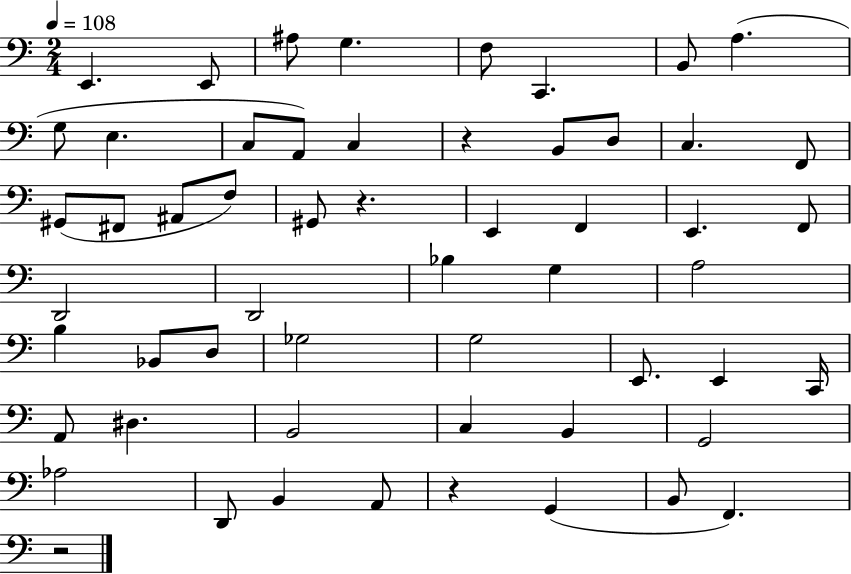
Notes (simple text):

E2/q. E2/e A#3/e G3/q. F3/e C2/q. B2/e A3/q. G3/e E3/q. C3/e A2/e C3/q R/q B2/e D3/e C3/q. F2/e G#2/e F#2/e A#2/e F3/e G#2/e R/q. E2/q F2/q E2/q. F2/e D2/h D2/h Bb3/q G3/q A3/h B3/q Bb2/e D3/e Gb3/h G3/h E2/e. E2/q C2/s A2/e D#3/q. B2/h C3/q B2/q G2/h Ab3/h D2/e B2/q A2/e R/q G2/q B2/e F2/q. R/h